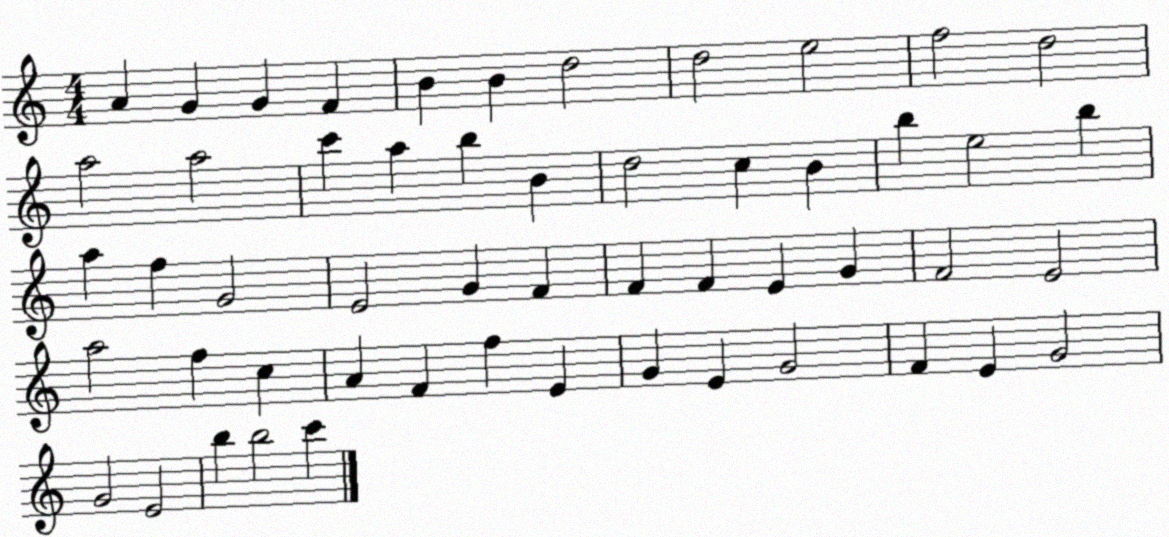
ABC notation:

X:1
T:
M:4/4
L:1/8
K:C
A2 G2 G2 F2 | B2 B2 d4 | d4 e4 | f4 d4 |
a4 a4 | c'2 a2 b2 B2 | d4 c2 B2 | b2 e4 b2 |
a2 f2 G4 | E4 G2 F2 | F2 F2 E2 G2 | F4 E4 |
a4 f2 c2 | A2 F2 f2 E2 | G2 E2 G4 | F2 E2 G4 |
G4 E4 | b2 b4 c'2 |]